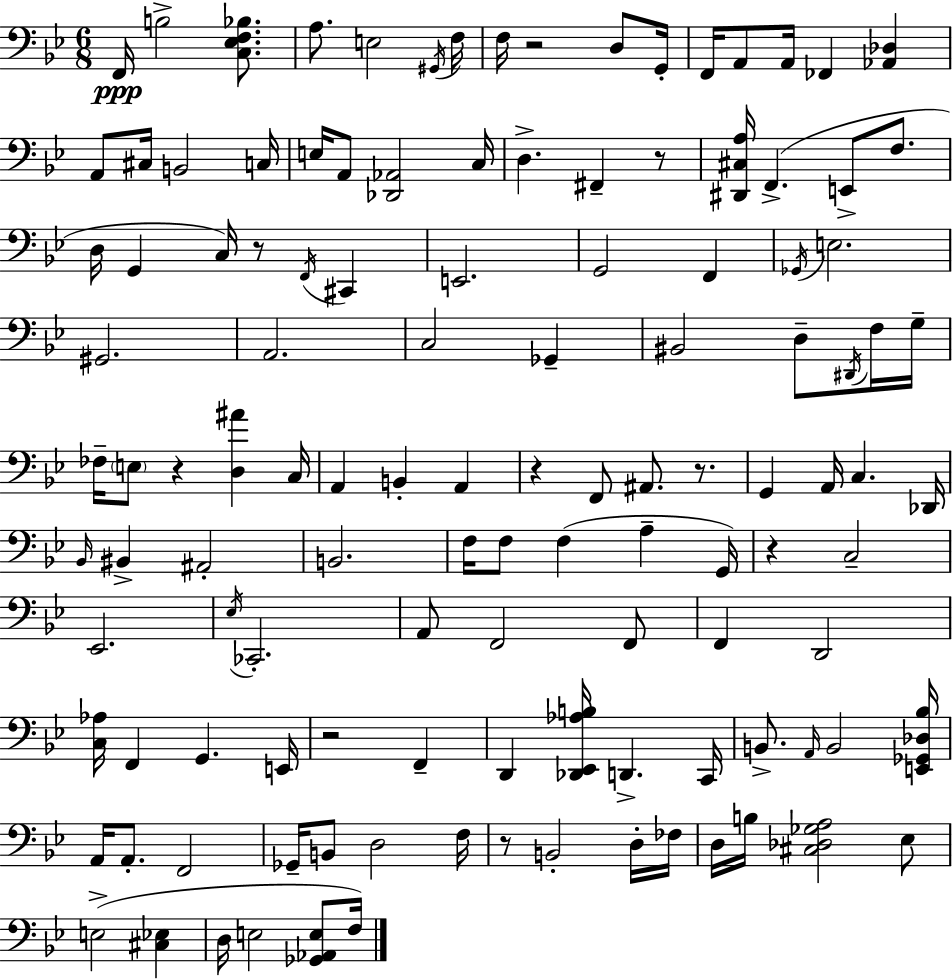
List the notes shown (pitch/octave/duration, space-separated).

F2/s B3/h [C3,Eb3,F3,Bb3]/e. A3/e. E3/h {G#2/s} F3/s F3/s R/h D3/e G2/s F2/s A2/e A2/s Fb2/q [Ab2,Db3]/q A2/e C#3/s B2/h C3/s E3/s A2/e [Db2,Ab2]/h C3/s D3/q. F#2/q R/e [D#2,C#3,A3]/s F2/q. E2/e F3/e. D3/s G2/q C3/s R/e {F2/s} C#2/q E2/h. G2/h F2/q {Gb2/s} E3/h. G#2/h. A2/h. C3/h Gb2/q B#2/h D3/e {D#2/s} F3/s G3/s Fb3/s E3/e R/q [D3,A#4]/q C3/s A2/q B2/q A2/q R/q F2/e A#2/e. R/e. G2/q A2/s C3/q. Db2/s {Bb2/s} B#2/q A#2/h B2/h. F3/s F3/e F3/q A3/q G2/s R/q C3/h Eb2/h. {Eb3/s} Cb2/h. A2/e F2/h F2/e F2/q D2/h [C3,Ab3]/s F2/q G2/q. E2/s R/h F2/q D2/q [Db2,Eb2,Ab3,B3]/s D2/q. C2/s B2/e. {A2/s} B2/h [E2,Gb2,Db3,Bb3]/s A2/s A2/e. F2/h Gb2/s B2/e D3/h F3/s R/e B2/h D3/s Fb3/s D3/s B3/s [C#3,Db3,Gb3,A3]/h Eb3/e E3/h [C#3,Eb3]/q D3/s E3/h [Gb2,Ab2,E3]/e F3/s